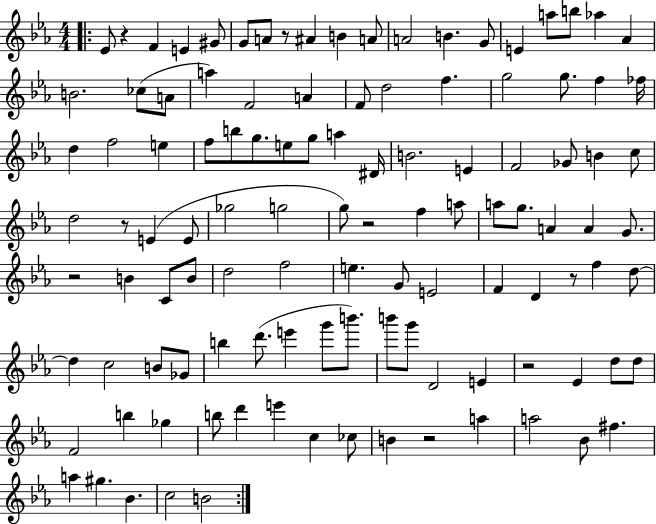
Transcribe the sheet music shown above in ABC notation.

X:1
T:
M:4/4
L:1/8
K:Eb
|: E z2 F2 =E2 ^G | G =A z ^A2 =B2 =A | =A4 =B3 G | =E2 =a =b _a2 _A2 |
=B6 (_c =A | =a2) F4 =A2 | F d4 f3 | g4 g3/2 f2 _f/2 |
d2 f4 =e2 | f =b g3/2 =e g =a2 ^D/2 | =B6 =E2 | F4 _G =B2 c |
d4 z (=E2 =E | _g4 =g4 | g) z4 f2 =a | =a g3/2 =A2 =A2 G3/2 |
z4 =B2 C =B | d4 f4 | =e3 G =E4 | F2 D2 z f2 d- |
d2 c4 =B _G | =b2 (d'3/2 =e'2 g' =b'3/2) | =b' g' D4 =E2 | z4 E2 d d |
F4 =b2 _g2 | =b d'2 =e'2 c2 _c | =B2 z4 =a2 | =a4 B ^f3 |
=a2 ^g3 B3 | c4 =B4 :|